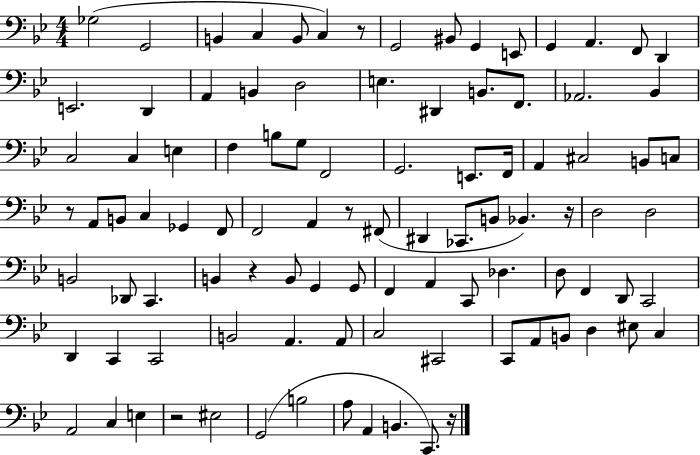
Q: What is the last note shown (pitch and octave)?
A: C2